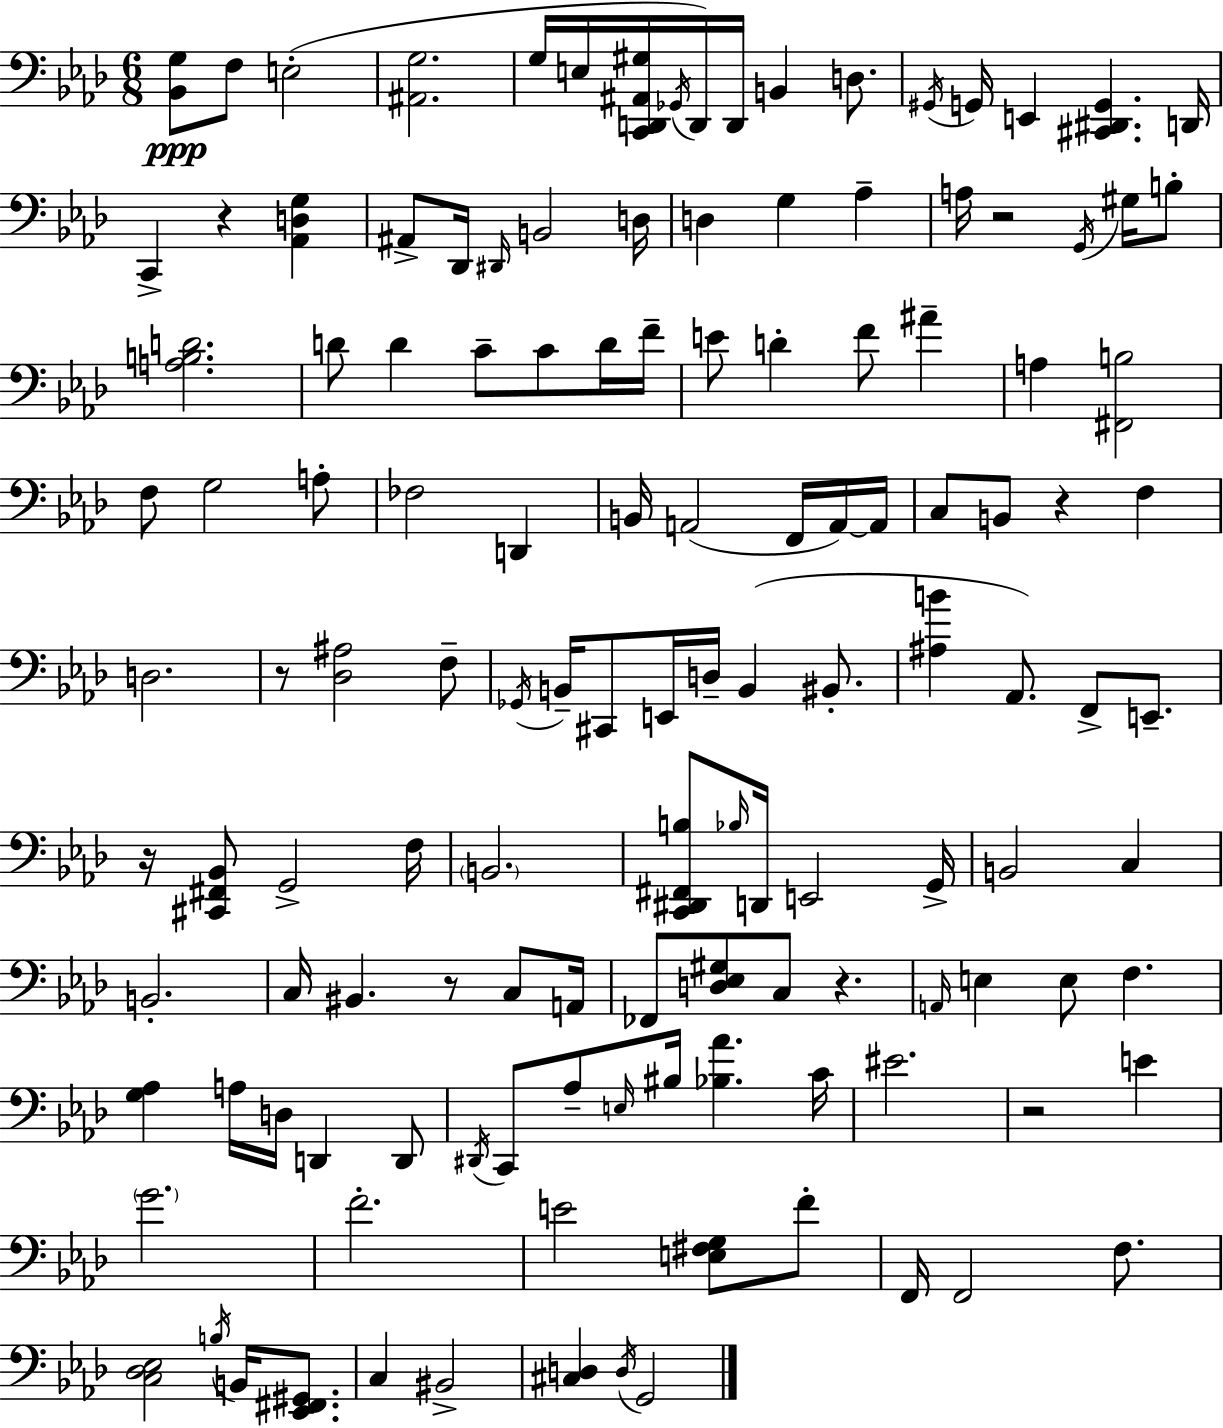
{
  \clef bass
  \numericTimeSignature
  \time 6/8
  \key f \minor
  <bes, g>8\ppp f8 e2-.( | <ais, g>2. | g16 e16 <c, d, ais, gis>16 \acciaccatura { ges,16 }) d,16 d,16 b,4 d8. | \acciaccatura { gis,16 } g,16 e,4 <cis, dis, g,>4. d,16 | \break c,4-> r4 <aes, d g>4 | ais,8-> des,16 \grace { dis,16 } b,2 d16 | d4 g4 aes4-- | a16 r2 \acciaccatura { g,16 } gis16 b8-. | \break <a b d'>2. | d'8 d'4 c'8-- c'8 d'16 f'16-- | e'8 d'4-. f'8 ais'4-- | a4 <fis, b>2 | \break f8 g2 a8-. | fes2 d,4 | b,16 a,2( f,16 a,16~) a,16 | c8 b,8 r4 f4 | \break d2. | r8 <des ais>2 f8-- | \acciaccatura { ges,16 } b,16-- cis,8 e,16 d16-- b,4( bis,8.-. | <ais b'>4 aes,8.) f,8-> e,8.-- | \break r16 <cis, fis, bes,>8 g,2-> f16 | \parenthesize b,2. | <c, dis, fis, b>8 \grace { bes16 } d,16 e,2 g,16-> | b,2 c4 | \break b,2.-. | c16 bis,4. r8 c8 a,16 | fes,8 <d ees gis>8 c8 r4. | \grace { a,16 } e4 e8 f4. | \break <g aes>4 a16 d16 d,4 d,8 | \acciaccatura { dis,16 } c,8 aes8-- \grace { e16 } bis16 <bes aes'>4. c'16 | eis'2. | r2 e'4 | \break \parenthesize g'2. | f'2.-. | e'2 <e fis g>8 f'8-. | f,16 f,2 f8. | \break <c des ees>2 \acciaccatura { b16 } b,16 <ees, fis, gis,>8. | c4 bis,2-> | <cis d>4 \acciaccatura { d16 } g,2 | \bar "|."
}